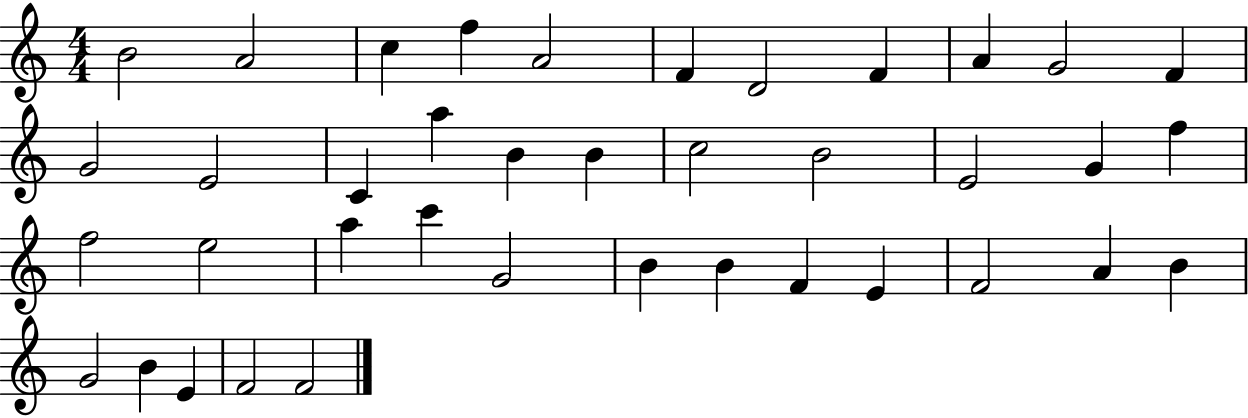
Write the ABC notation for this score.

X:1
T:
M:4/4
L:1/8
K:C
B4 A4 | c2 f2 A4 | F2 D4 F2 | A2 G4 F2 |
G4 E4 | C2 a2 B2 B2 | c4 B4 | E4 G2 f2 |
f4 e4 | a2 c'2 G4 | B2 B2 F2 E2 | F4 A2 B2 |
G4 B2 E2 | F4 F4 |]